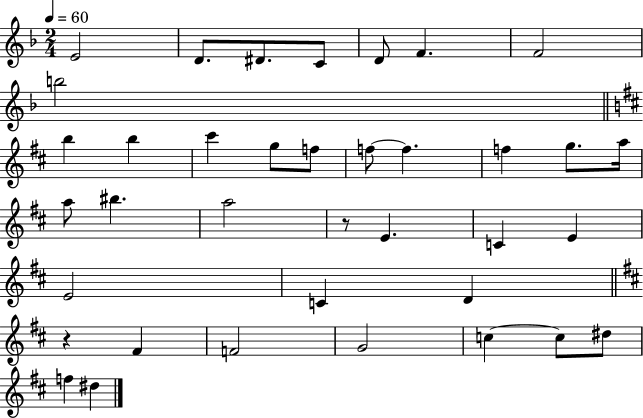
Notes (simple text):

E4/h D4/e. D#4/e. C4/e D4/e F4/q. F4/h B5/h B5/q B5/q C#6/q G5/e F5/e F5/e F5/q. F5/q G5/e. A5/s A5/e B#5/q. A5/h R/e E4/q. C4/q E4/q E4/h C4/q D4/q R/q F#4/q F4/h G4/h C5/q C5/e D#5/e F5/q D#5/q